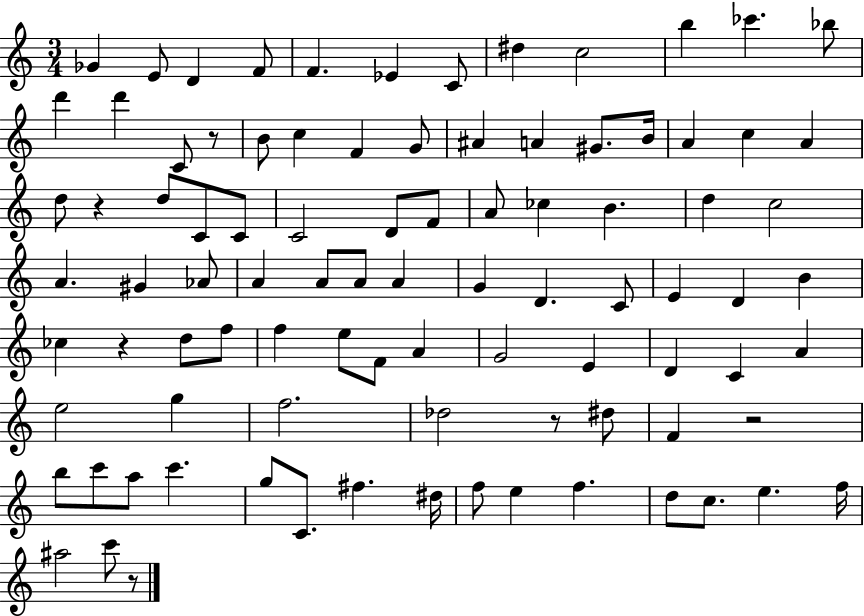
X:1
T:
M:3/4
L:1/8
K:C
_G2 E D2 F | F3 _E2 C | ^d2 c4 | b2 _c'3 _b |
d'2 d'2 C z | B c2 F2 G | ^A2 =A2 ^G3/2 B/2 | A2 c2 A2 |
d z2 d C C | C4 D F | A _c2 B3 | d2 c4 |
A3 ^G2 _A | A2 A A A2 | G2 D3 C | E2 D2 B2 |
_c2 z2 d f | f2 e F A2 | G4 E2 | D2 C2 A2 |
e4 g2 | f6 | _d4 z ^d | F2 z4 |
b c' a c'3 | g C3/2 ^f3 ^d/2 | f e2 f3 | d c3/2 e3 f/2 |
^a4 c' z |]